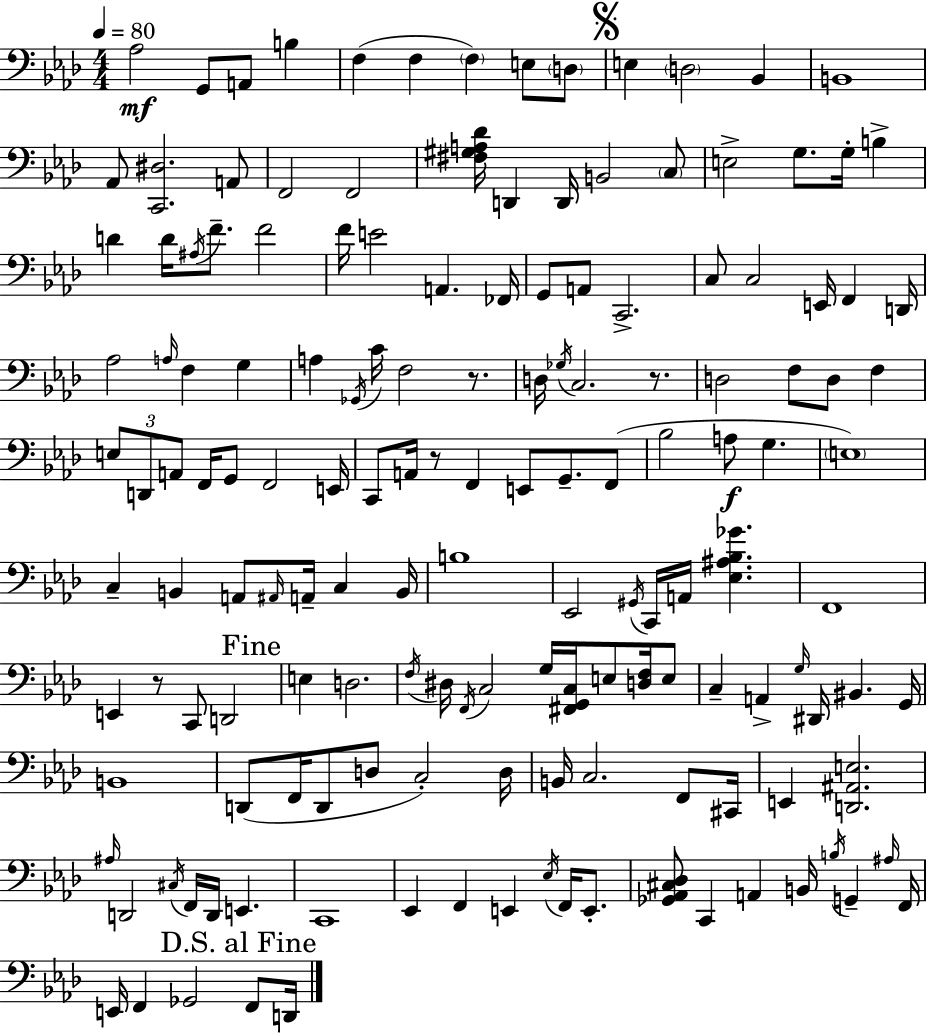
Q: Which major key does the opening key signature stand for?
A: Ab major